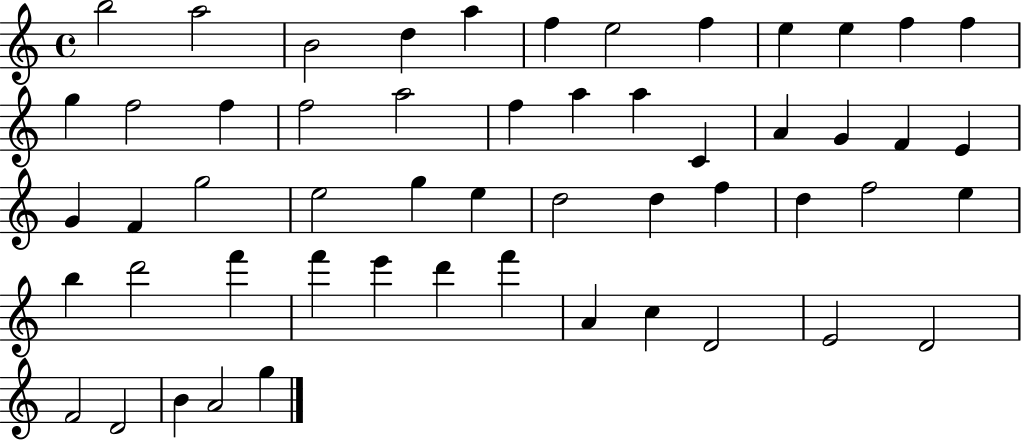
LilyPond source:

{
  \clef treble
  \time 4/4
  \defaultTimeSignature
  \key c \major
  b''2 a''2 | b'2 d''4 a''4 | f''4 e''2 f''4 | e''4 e''4 f''4 f''4 | \break g''4 f''2 f''4 | f''2 a''2 | f''4 a''4 a''4 c'4 | a'4 g'4 f'4 e'4 | \break g'4 f'4 g''2 | e''2 g''4 e''4 | d''2 d''4 f''4 | d''4 f''2 e''4 | \break b''4 d'''2 f'''4 | f'''4 e'''4 d'''4 f'''4 | a'4 c''4 d'2 | e'2 d'2 | \break f'2 d'2 | b'4 a'2 g''4 | \bar "|."
}